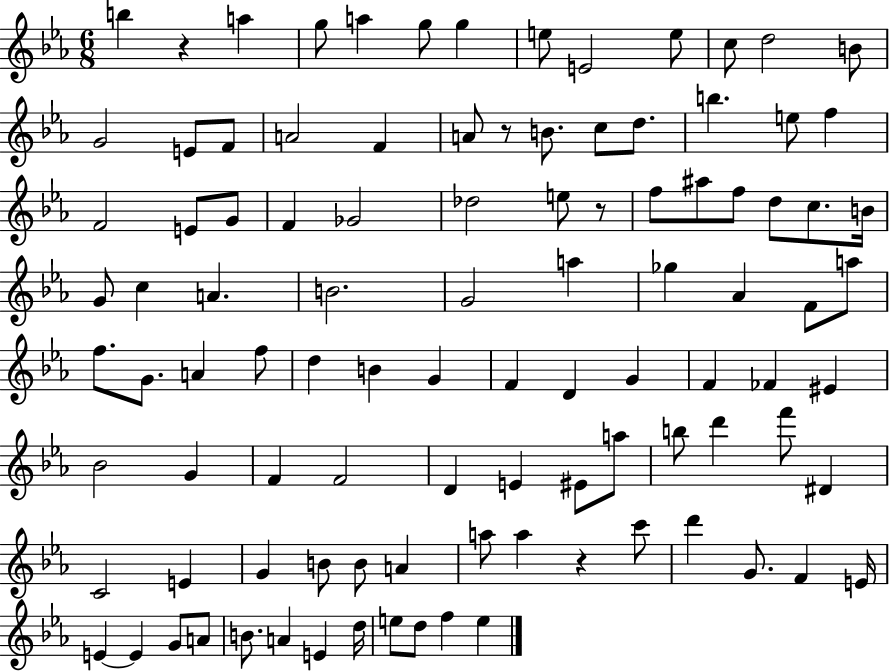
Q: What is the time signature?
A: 6/8